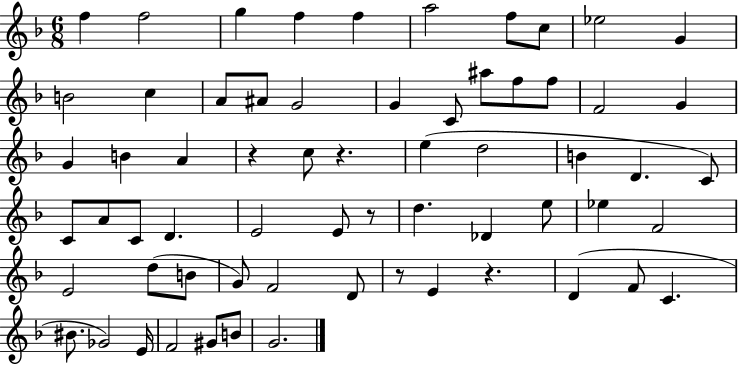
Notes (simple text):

F5/q F5/h G5/q F5/q F5/q A5/h F5/e C5/e Eb5/h G4/q B4/h C5/q A4/e A#4/e G4/h G4/q C4/e A#5/e F5/e F5/e F4/h G4/q G4/q B4/q A4/q R/q C5/e R/q. E5/q D5/h B4/q D4/q. C4/e C4/e A4/e C4/e D4/q. E4/h E4/e R/e D5/q. Db4/q E5/e Eb5/q F4/h E4/h D5/e B4/e G4/e F4/h D4/e R/e E4/q R/q. D4/q F4/e C4/q. B#4/e. Gb4/h E4/s F4/h G#4/e B4/e G4/h.